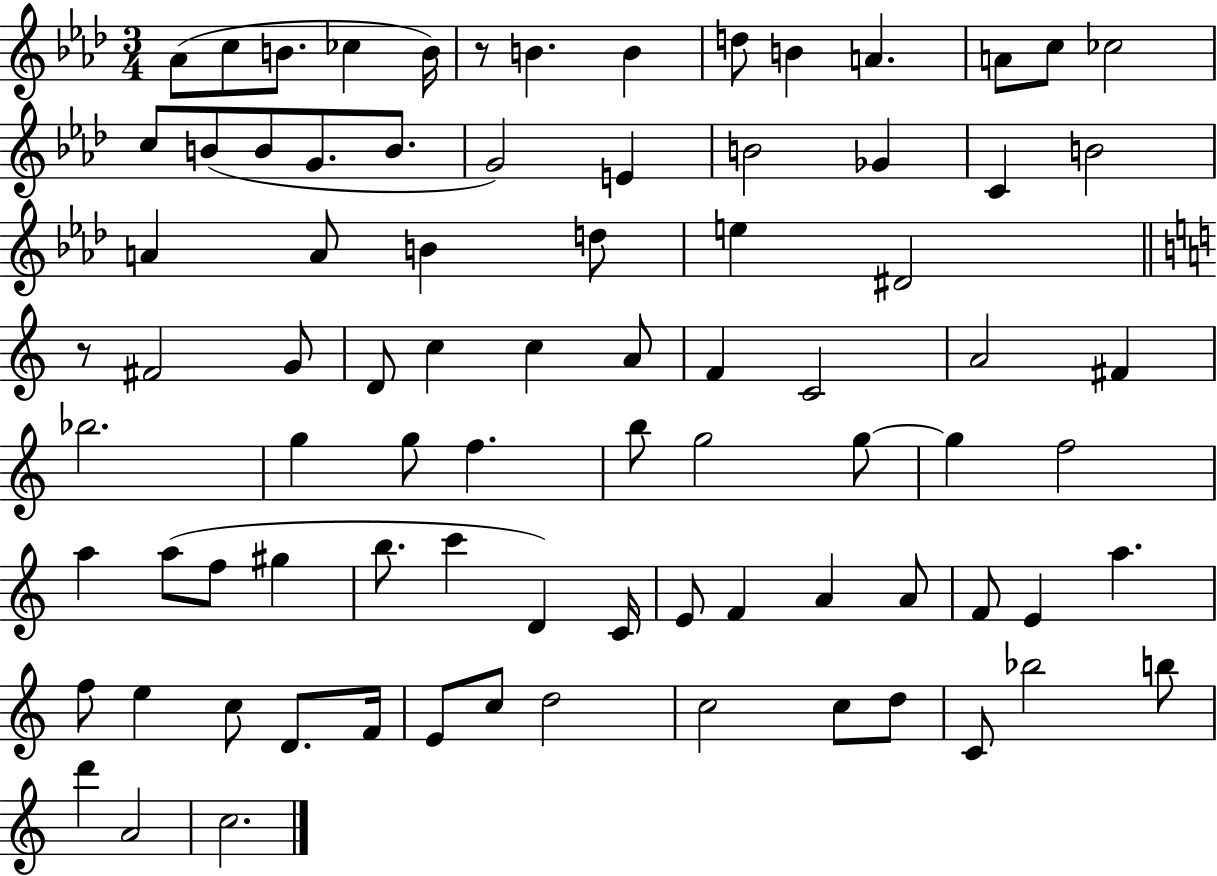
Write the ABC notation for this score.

X:1
T:
M:3/4
L:1/8
K:Ab
(A c =B3/2 _c2 =B/2) | z =B3 =B2 | =d =B2 =A3 | =A c _c4 |
c (=B =B G3/2 =B3/2 | G4) =E2 | =B4 _G2 | C2 =B4 |
=A2 =A =B2 =d | =e2 ^D4 ||
K:C
z ^F4 G | D c2 c2 A | F2 C4 | A4 ^F2 |
_b6 | g2 g f3 | b g4 g- | g2 f4 |
a2 (a f ^g2 | b3/2 c'2 D2) C/2 | E F2 A2 A | F E2 a3 |
f e2 c D3/2 F/2 | E c d4 | c4 c d | C _b4 =b |
d'2 A4 | c6 |]